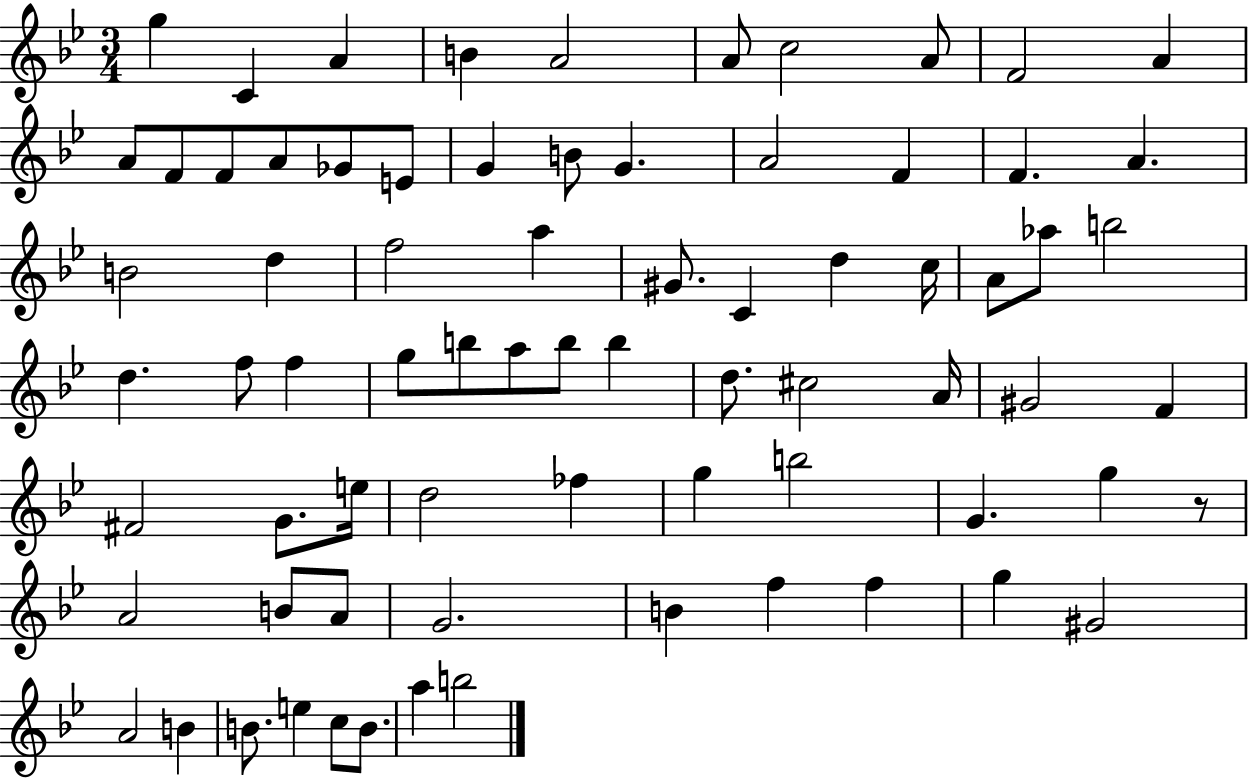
G5/q C4/q A4/q B4/q A4/h A4/e C5/h A4/e F4/h A4/q A4/e F4/e F4/e A4/e Gb4/e E4/e G4/q B4/e G4/q. A4/h F4/q F4/q. A4/q. B4/h D5/q F5/h A5/q G#4/e. C4/q D5/q C5/s A4/e Ab5/e B5/h D5/q. F5/e F5/q G5/e B5/e A5/e B5/e B5/q D5/e. C#5/h A4/s G#4/h F4/q F#4/h G4/e. E5/s D5/h Fb5/q G5/q B5/h G4/q. G5/q R/e A4/h B4/e A4/e G4/h. B4/q F5/q F5/q G5/q G#4/h A4/h B4/q B4/e. E5/q C5/e B4/e. A5/q B5/h